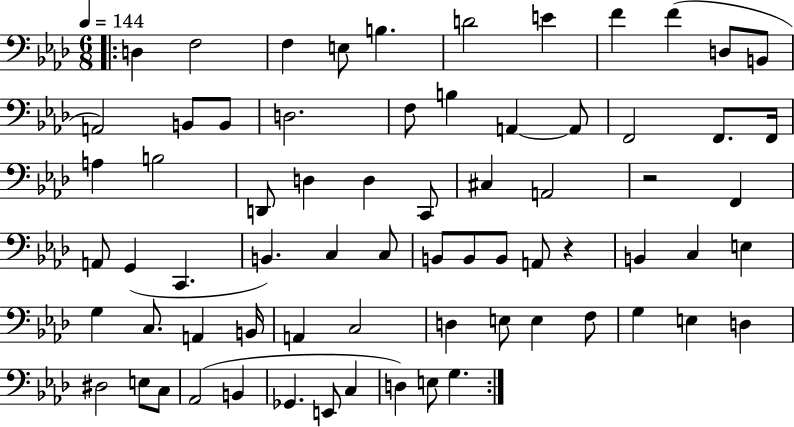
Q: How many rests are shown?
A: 2